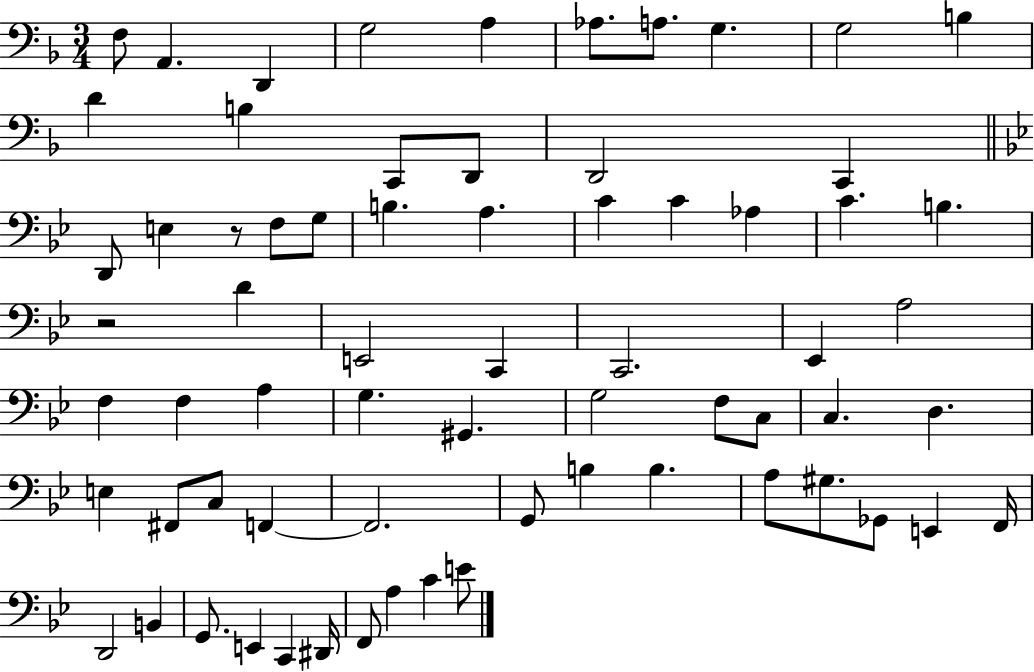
F3/e A2/q. D2/q G3/h A3/q Ab3/e. A3/e. G3/q. G3/h B3/q D4/q B3/q C2/e D2/e D2/h C2/q D2/e E3/q R/e F3/e G3/e B3/q. A3/q. C4/q C4/q Ab3/q C4/q. B3/q. R/h D4/q E2/h C2/q C2/h. Eb2/q A3/h F3/q F3/q A3/q G3/q. G#2/q. G3/h F3/e C3/e C3/q. D3/q. E3/q F#2/e C3/e F2/q F2/h. G2/e B3/q B3/q. A3/e G#3/e. Gb2/e E2/q F2/s D2/h B2/q G2/e. E2/q C2/q D#2/s F2/e A3/q C4/q E4/e